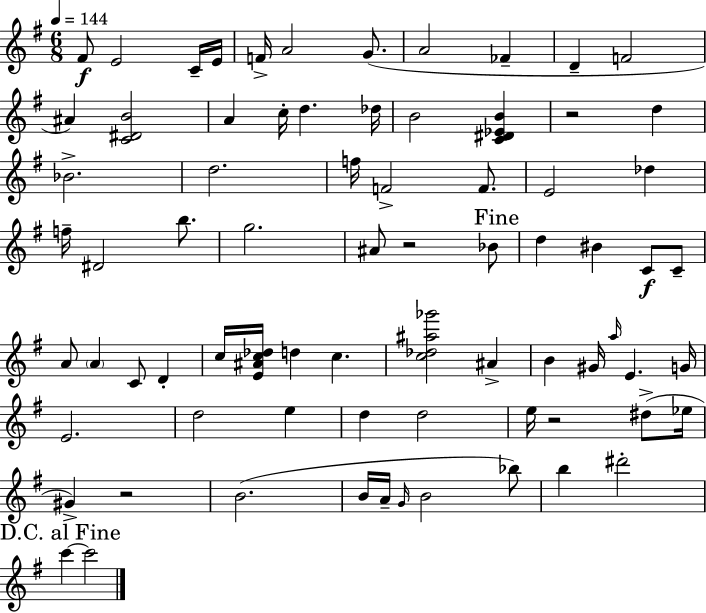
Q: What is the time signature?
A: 6/8